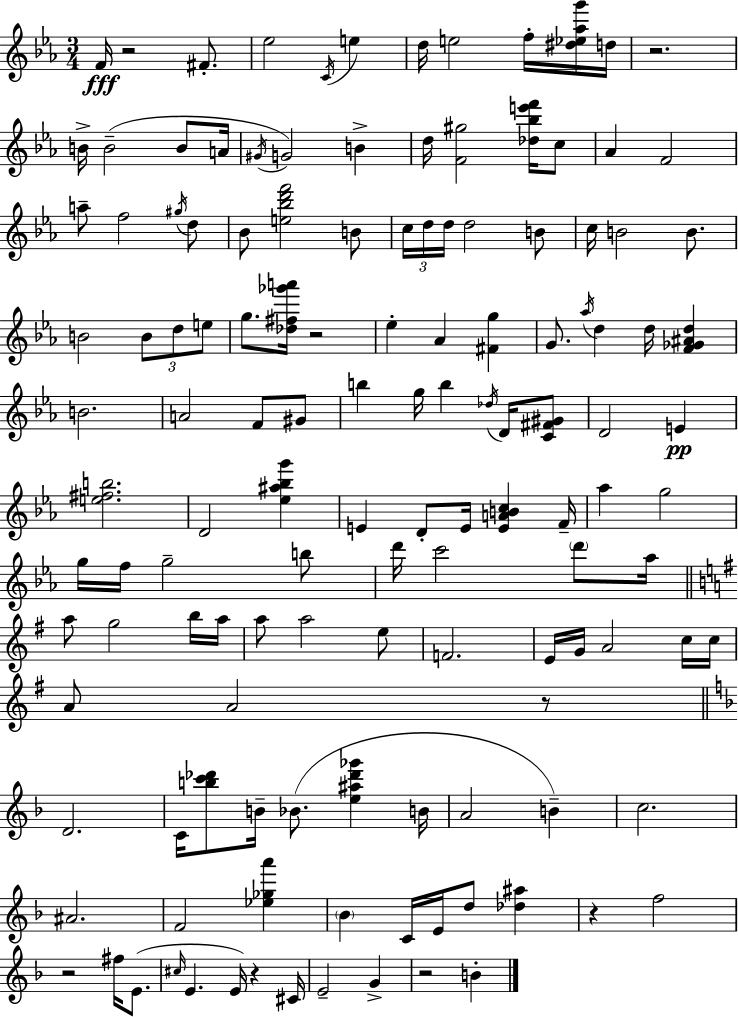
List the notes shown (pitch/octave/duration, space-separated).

F4/s R/h F#4/e. Eb5/h {C4/s} E5/q D5/s E5/h F5/s [D#5,Eb5,Ab5,G6]/s D5/s R/h. B4/s B4/h B4/e A4/s {G#4/s} G4/h B4/q D5/s [F4,G#5]/h [Db5,Bb5,E6,F6]/s C5/e Ab4/q F4/h A5/e F5/h {G#5/s} D5/e Bb4/e [E5,Bb5,D6,F6]/h B4/e 3(C5/s D5/s D5/s) D5/h B4/e C5/s B4/h B4/e. B4/h 3(B4/e D5/e E5/e) G5/e. [Db5,F#5,Gb6,A6]/s R/h Eb5/q Ab4/q [F#4,G5]/q G4/e. {Ab5/s} D5/q D5/s [F4,Gb4,A#4,D5]/q B4/h. A4/h F4/e G#4/e B5/q G5/s B5/q {Db5/s} D4/s [C4,F#4,G#4]/e D4/h E4/q [E5,F#5,B5]/h. D4/h [Eb5,A#5,Bb5,G6]/q E4/q D4/e E4/s [E4,A4,B4,C5]/q F4/s Ab5/q G5/h G5/s F5/s G5/h B5/e D6/s C6/h D6/e Ab5/s A5/e G5/h B5/s A5/s A5/e A5/h E5/e F4/h. E4/s G4/s A4/h C5/s C5/s A4/e A4/h R/e D4/h. C4/s [B5,C6,Db6]/e B4/s Bb4/e. [E5,A#5,Db6,Gb6]/q B4/s A4/h B4/q C5/h. A#4/h. F4/h [Eb5,Gb5,A6]/q Bb4/q C4/s E4/s D5/e [Db5,A#5]/q R/q F5/h R/h F#5/s E4/e. {C#5/s} E4/q. E4/s R/q C#4/s E4/h G4/q R/h B4/q